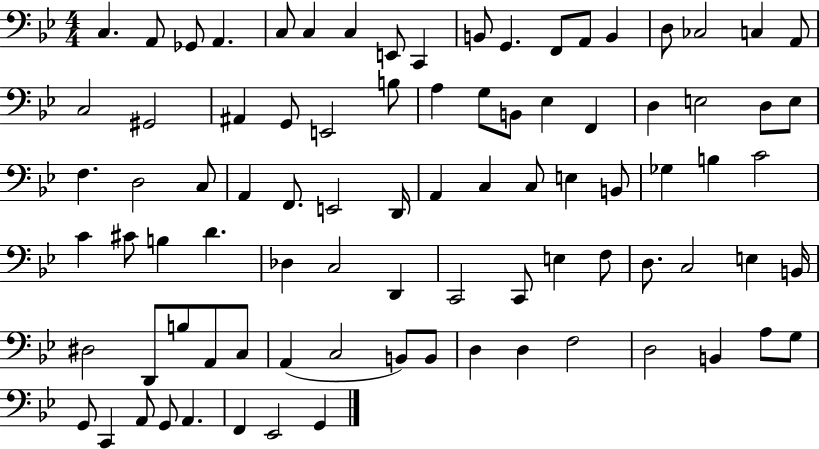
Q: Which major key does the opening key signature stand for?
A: Bb major